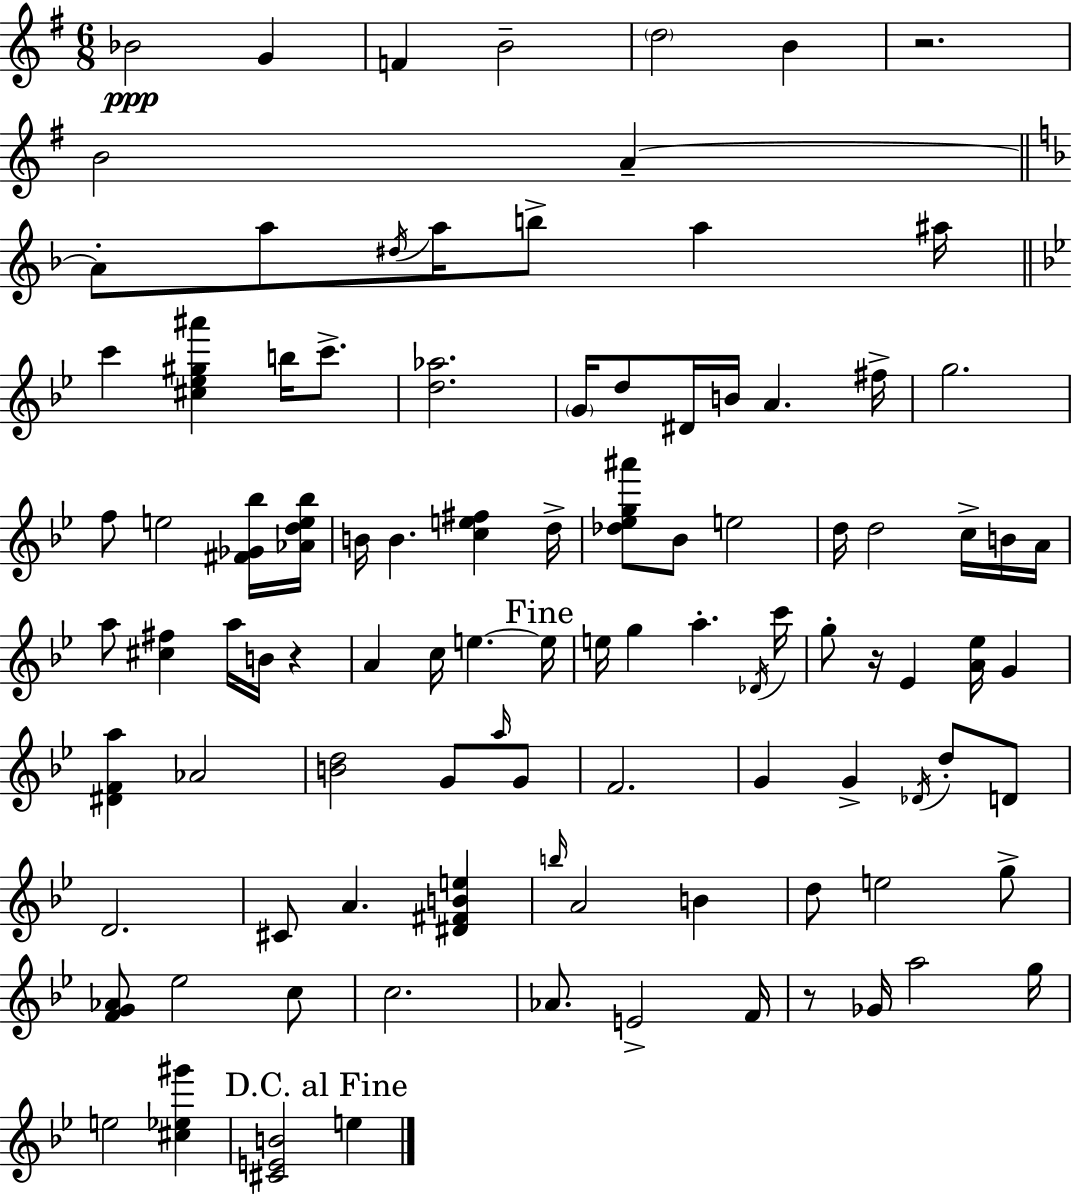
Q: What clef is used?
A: treble